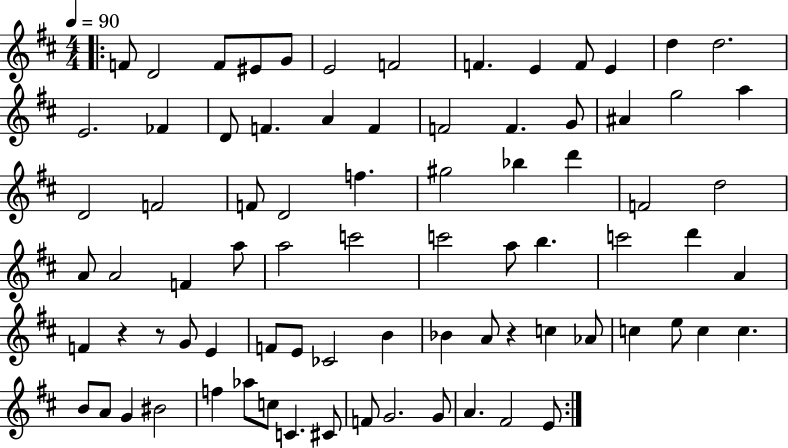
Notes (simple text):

F4/e D4/h F4/e E#4/e G4/e E4/h F4/h F4/q. E4/q F4/e E4/q D5/q D5/h. E4/h. Fb4/q D4/e F4/q. A4/q F4/q F4/h F4/q. G4/e A#4/q G5/h A5/q D4/h F4/h F4/e D4/h F5/q. G#5/h Bb5/q D6/q F4/h D5/h A4/e A4/h F4/q A5/e A5/h C6/h C6/h A5/e B5/q. C6/h D6/q A4/q F4/q R/q R/e G4/e E4/q F4/e E4/e Cb4/h B4/q Bb4/q A4/e R/q C5/q Ab4/e C5/q E5/e C5/q C5/q. B4/e A4/e G4/q B#4/h F5/q Ab5/e C5/e C4/q. C#4/e F4/e G4/h. G4/e A4/q. F#4/h E4/e